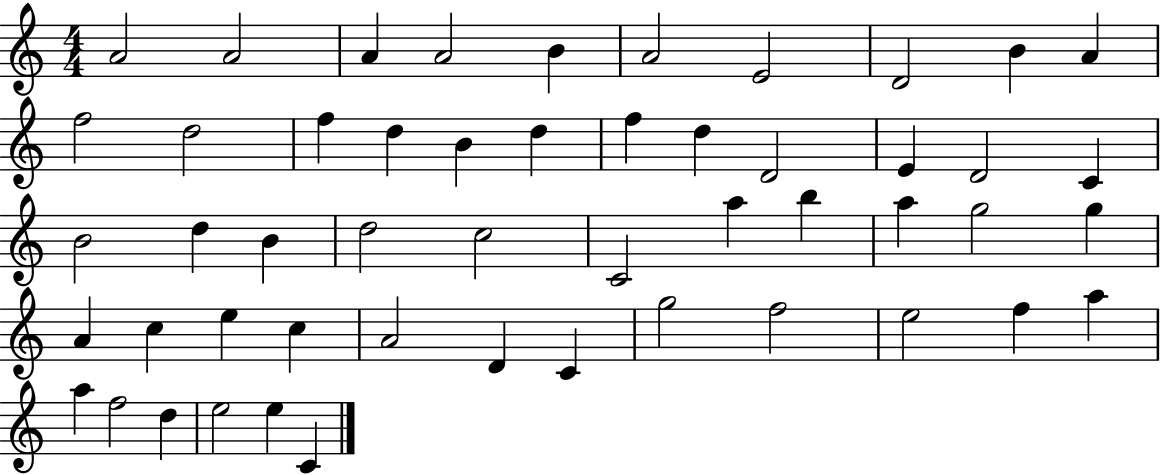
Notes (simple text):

A4/h A4/h A4/q A4/h B4/q A4/h E4/h D4/h B4/q A4/q F5/h D5/h F5/q D5/q B4/q D5/q F5/q D5/q D4/h E4/q D4/h C4/q B4/h D5/q B4/q D5/h C5/h C4/h A5/q B5/q A5/q G5/h G5/q A4/q C5/q E5/q C5/q A4/h D4/q C4/q G5/h F5/h E5/h F5/q A5/q A5/q F5/h D5/q E5/h E5/q C4/q